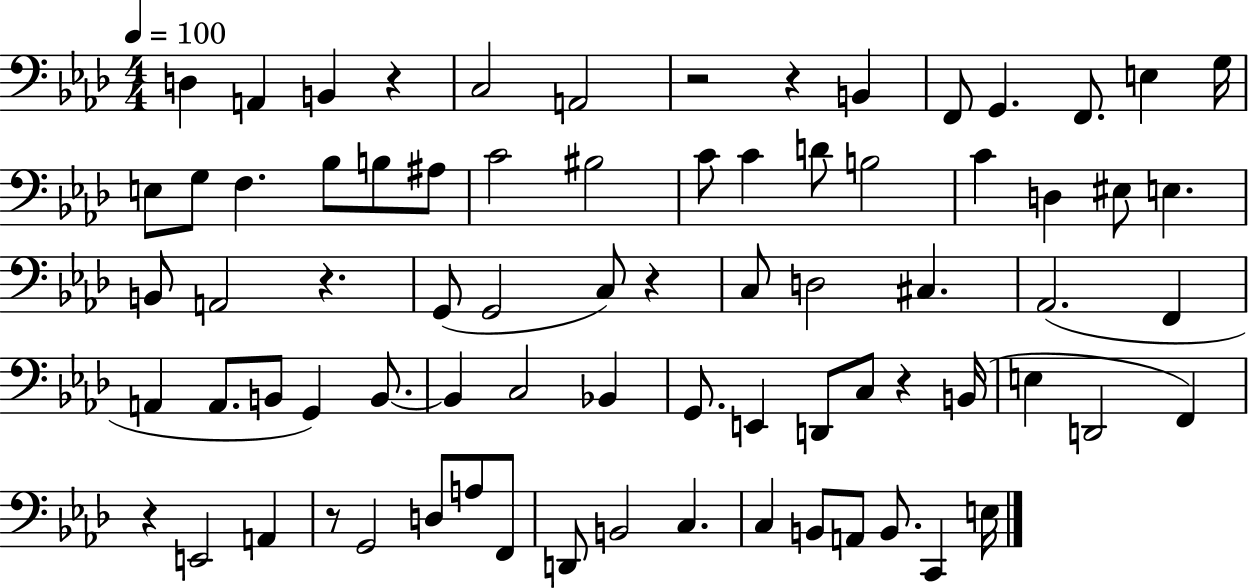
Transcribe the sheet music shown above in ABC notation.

X:1
T:
M:4/4
L:1/8
Q:1/4=100
K:Ab clef=bass
=D,2 =A,,2 =B,,2 z2 | C,4 =A,,4 | z4 z2 =B,,2 | F,, G,,3 F,,3/2 =E,2 G,/2 |
=E, G, F,3 B, =B, ^A, | C4 ^B,4 | C C2 =D =B,4 | C2 =D,2 ^E, =E,3 |
=B,, =A,,4 z3 | (G,, G,,4 C,) z2 | C, =D,4 ^C,3 | (A,,6 F,,2 |
=A,,2 =A,,3/2 =B,, G,,2) =B,,3/2- | =B,,2 C,4 _B,,2 | G,,3/2 =E,,2 =D,, C, z2 (=B,,/2 | =E,2 =D,,4 F,,2) |
z2 =E,,4 =A,,2 | z G,,4 =D, =A, F,, | =D,, =B,,4 C,3 | C,2 =B,, =A,, =B,,3/2 C,,2 =E,/2 |]